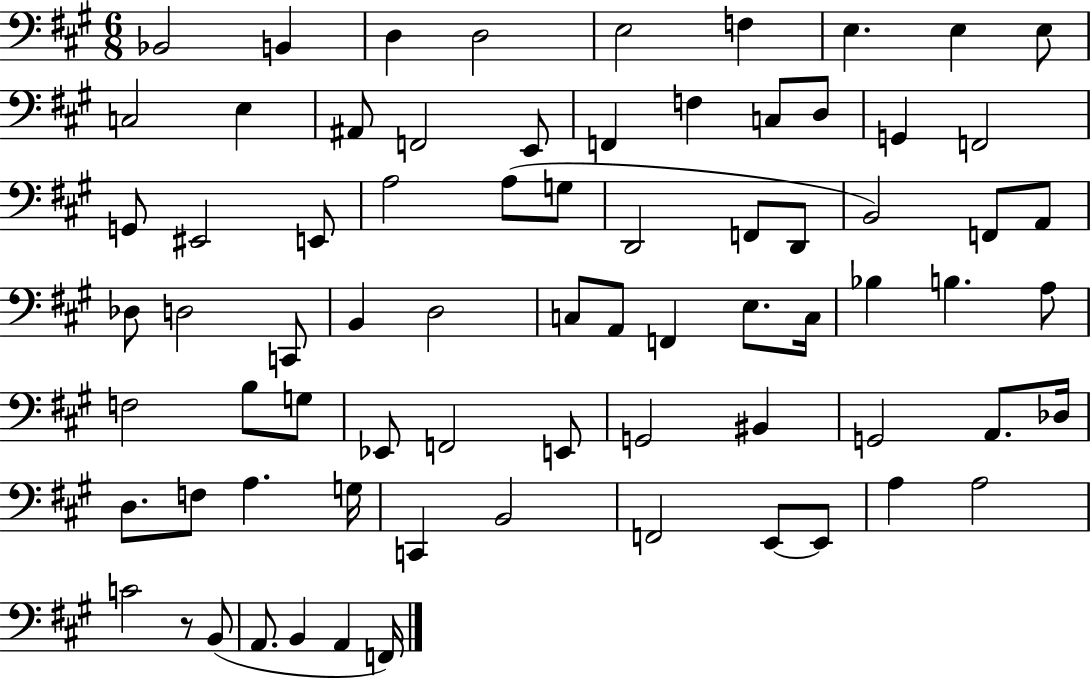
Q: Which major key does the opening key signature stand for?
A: A major